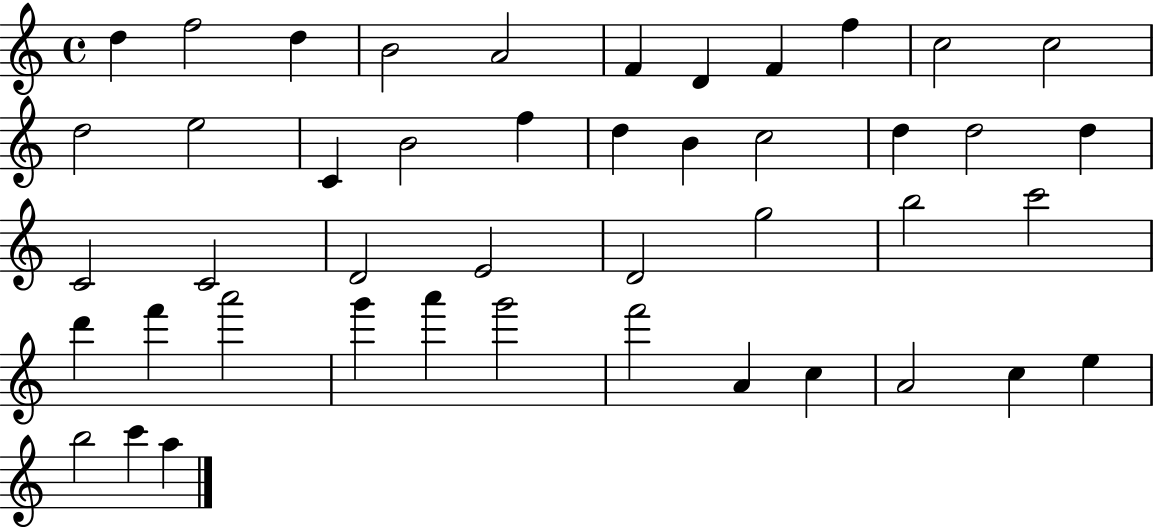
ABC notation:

X:1
T:
M:C
L:1/8
K:C
d2 f4 d2 | B4 A4 | F2 D2 F2 f2 | c4 c4 |
d4 e4 | C2 B4 f2 | d2 B2 c4 | d2 d4 d2 |
C4 C4 | D4 E4 | D4 g4 | b4 c'4 |
d'2 f'2 a'4 | g'2 a'2 g'4 | f'4 A2 c2 | A4 c2 e2 |
b4 c'2 a2 |]